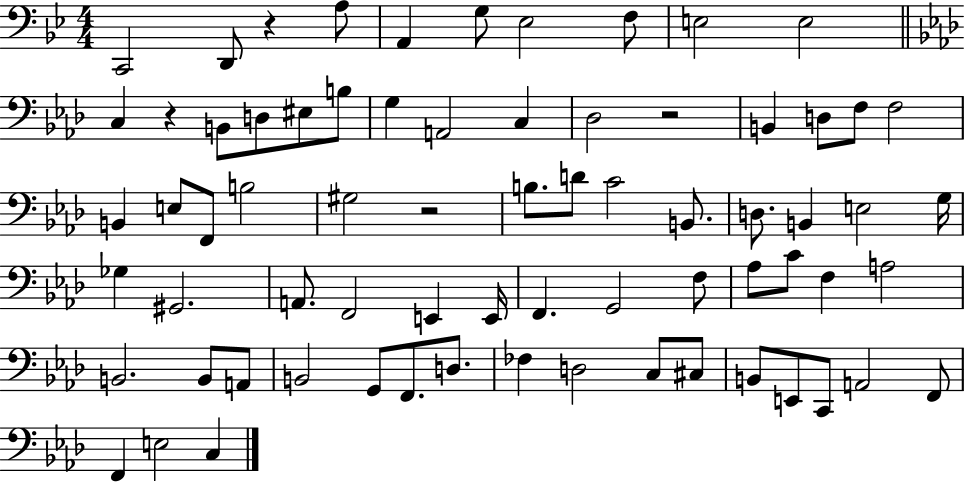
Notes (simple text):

C2/h D2/e R/q A3/e A2/q G3/e Eb3/h F3/e E3/h E3/h C3/q R/q B2/e D3/e E#3/e B3/e G3/q A2/h C3/q Db3/h R/h B2/q D3/e F3/e F3/h B2/q E3/e F2/e B3/h G#3/h R/h B3/e. D4/e C4/h B2/e. D3/e. B2/q E3/h G3/s Gb3/q G#2/h. A2/e. F2/h E2/q E2/s F2/q. G2/h F3/e Ab3/e C4/e F3/q A3/h B2/h. B2/e A2/e B2/h G2/e F2/e. D3/e. Fb3/q D3/h C3/e C#3/e B2/e E2/e C2/e A2/h F2/e F2/q E3/h C3/q